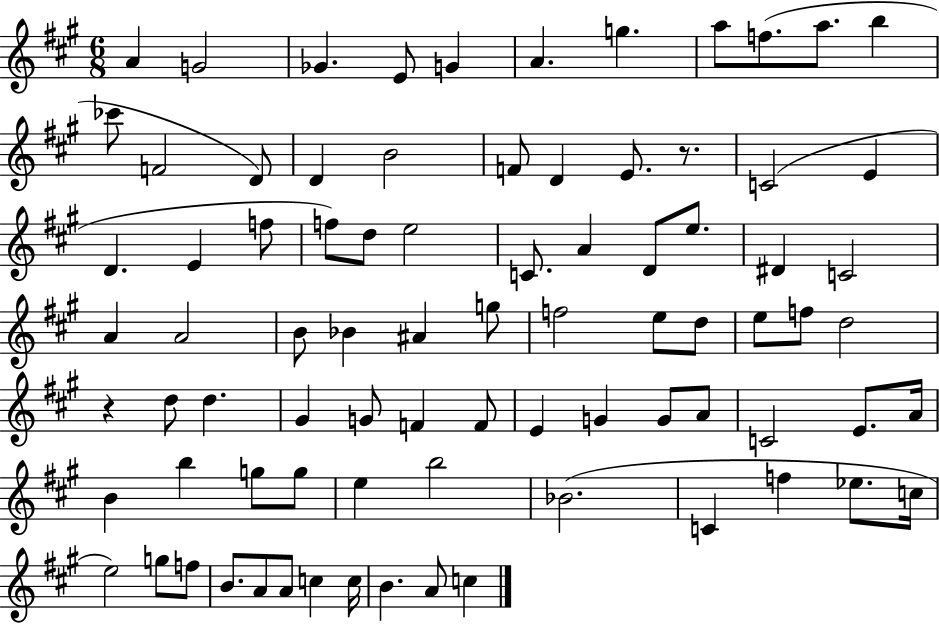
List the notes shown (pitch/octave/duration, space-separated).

A4/q G4/h Gb4/q. E4/e G4/q A4/q. G5/q. A5/e F5/e. A5/e. B5/q Cb6/e F4/h D4/e D4/q B4/h F4/e D4/q E4/e. R/e. C4/h E4/q D4/q. E4/q F5/e F5/e D5/e E5/h C4/e. A4/q D4/e E5/e. D#4/q C4/h A4/q A4/h B4/e Bb4/q A#4/q G5/e F5/h E5/e D5/e E5/e F5/e D5/h R/q D5/e D5/q. G#4/q G4/e F4/q F4/e E4/q G4/q G4/e A4/e C4/h E4/e. A4/s B4/q B5/q G5/e G5/e E5/q B5/h Bb4/h. C4/q F5/q Eb5/e. C5/s E5/h G5/e F5/e B4/e. A4/e A4/e C5/q C5/s B4/q. A4/e C5/q